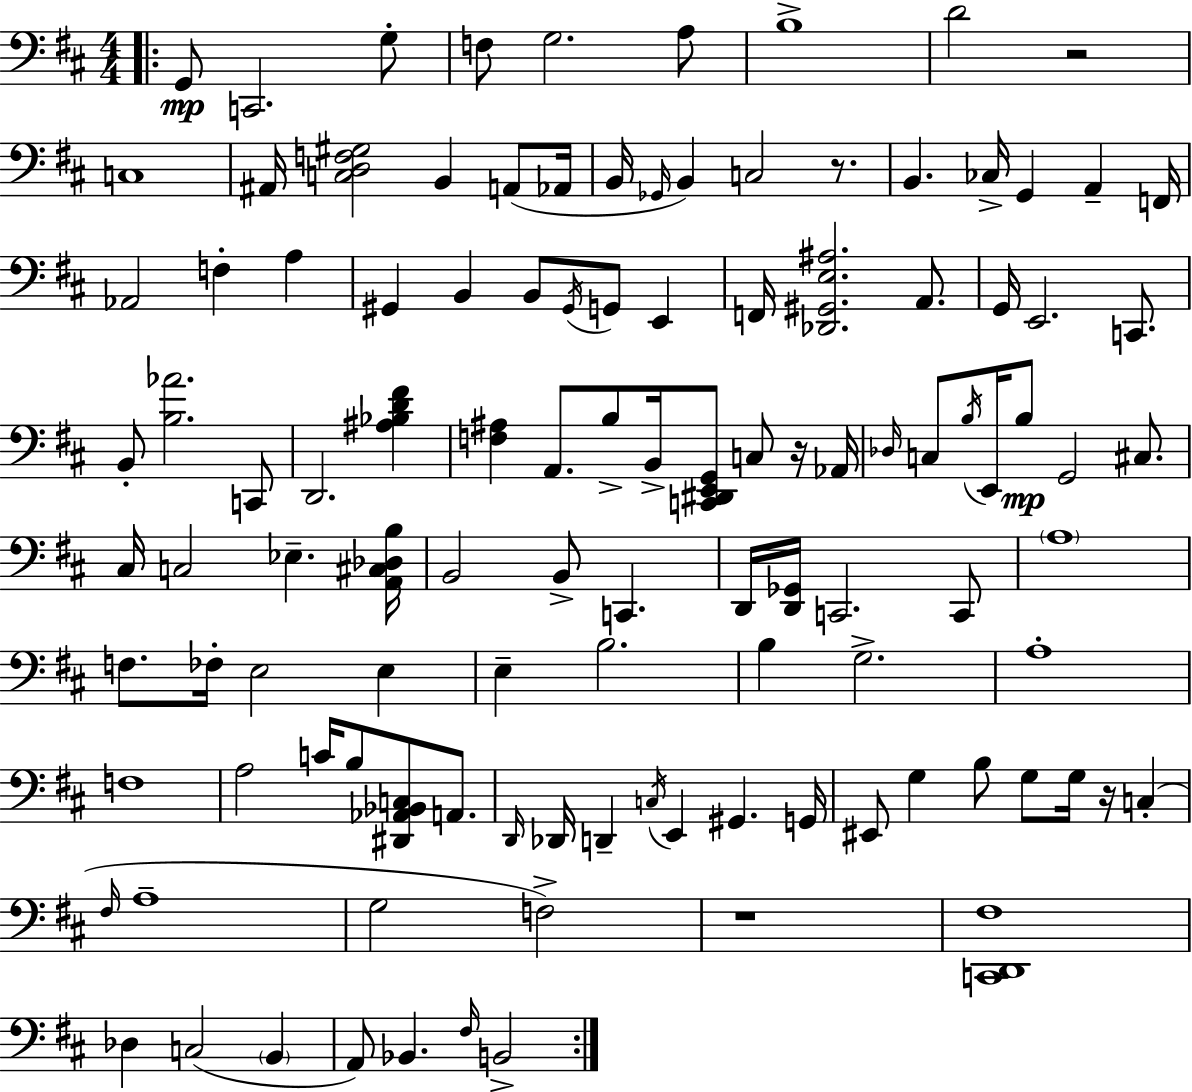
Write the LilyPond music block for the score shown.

{
  \clef bass
  \numericTimeSignature
  \time 4/4
  \key d \major
  \repeat volta 2 { \bar ".|:" g,8\mp c,2. g8-. | f8 g2. a8 | b1-> | d'2 r2 | \break c1 | ais,16 <c d f gis>2 b,4 a,8( aes,16 | b,16 \grace { ges,16 } b,4) c2 r8. | b,4. ces16-> g,4 a,4-- f,16 | \break aes,2 f4-. a4 | gis,4 b,4 b,8 \acciaccatura { gis,16 } g,8 e,4 | f,16 <des, gis, e ais>2. a,8. | g,16 e,2. c,8. | \break b,8-. <b aes'>2. c,8 | d,2. <ais bes d' fis'>4 | <f ais>4 a,8. b8-> b,16-> <c, dis, e, g,>8 c8 r16 aes,16 | \grace { des16 } c8 \acciaccatura { b16 } e,16 b8\mp g,2 cis8. | \break cis16 c2 ees4.-- <a, cis des b>16 | b,2 b,8-> c,4. | d,16 <d, ges,>16 c,2. c,8 | \parenthesize a1 | \break f8. fes16-. e2 e4 | e4-- b2. | b4 g2.-> | a1-. | \break f1 | a2 c'16 b8 <dis, aes, bes, c>8 a,8. | \grace { d,16 } des,16 d,4-- \acciaccatura { c16 } e,4 gis,4. g,16 | eis,8 g4 b8 g8 g16 r16 c4-.( | \break \grace { fis16 } a1-- | g2 f2->) | r1 | <c, d, fis>1 | \break des4 c2( \parenthesize b,4 | a,8) bes,4. \grace { fis16 } b,2-> | }
}